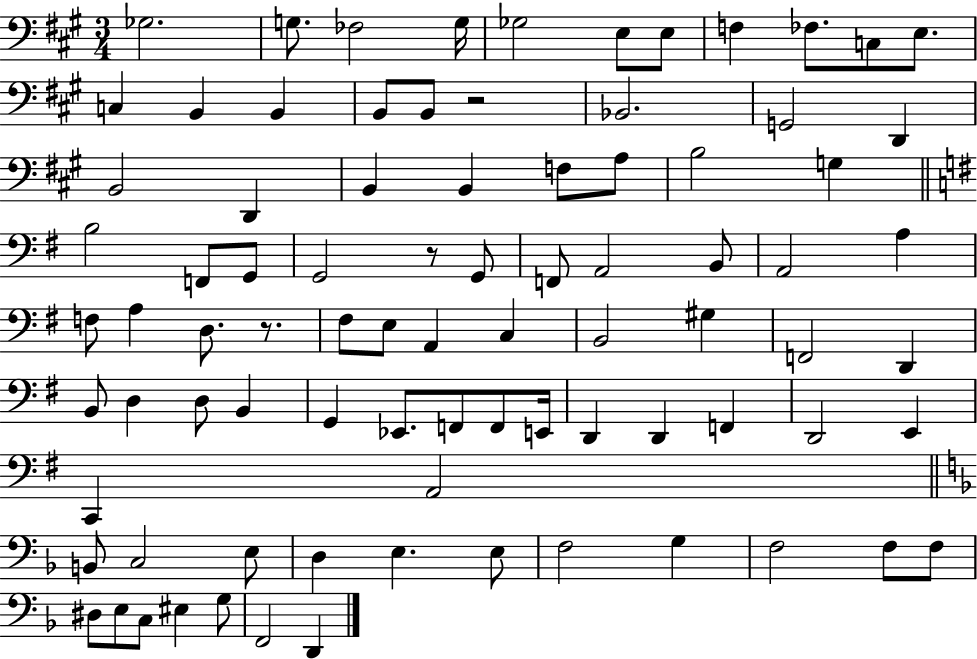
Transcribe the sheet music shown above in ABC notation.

X:1
T:
M:3/4
L:1/8
K:A clef=bass
_G,6 | =G,3/2 _F,4 =G,/2 | _G,4 E, E, | =F,2 _F,3/2 =C, E,3/2 |
=C,2 B,,2 B,,2 | B,, B,, z4 | _B,,6 | =G,,4 D,,2 |
B,,4 D,,2 | B,,2 B,,2 =F, A, | B,4 =G,2 ||
K:G clef=bass
B,4 =F,, G,, | G,,4 z G,, | =F,, A,,4 B,, | A,,4 A,2 |
=F, A,2 D,3/2 z3/2 | F, E, A,,2 C,2 | B,,4 ^G,2 | =F,,4 D,,2 |
B,, D,2 D, B,,2 | G,,2 _E,,3/2 =F,, =F,, =E,,/2 | D,,2 D,,2 =F,,2 | D,,4 E,,2 |
C,,2 A,,4 ||
K:Dm clef=bass
=B,, C,4 E, | D,2 E,3 E, | F,4 G,2 | F,4 F, F, |
^D, E, C, ^E,2 G, | F,,4 D,,2 |]